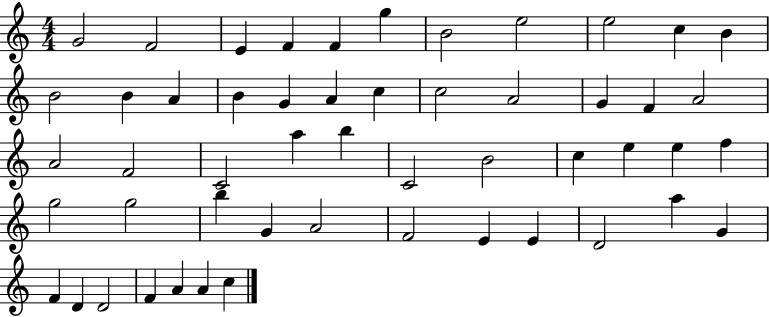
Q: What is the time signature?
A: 4/4